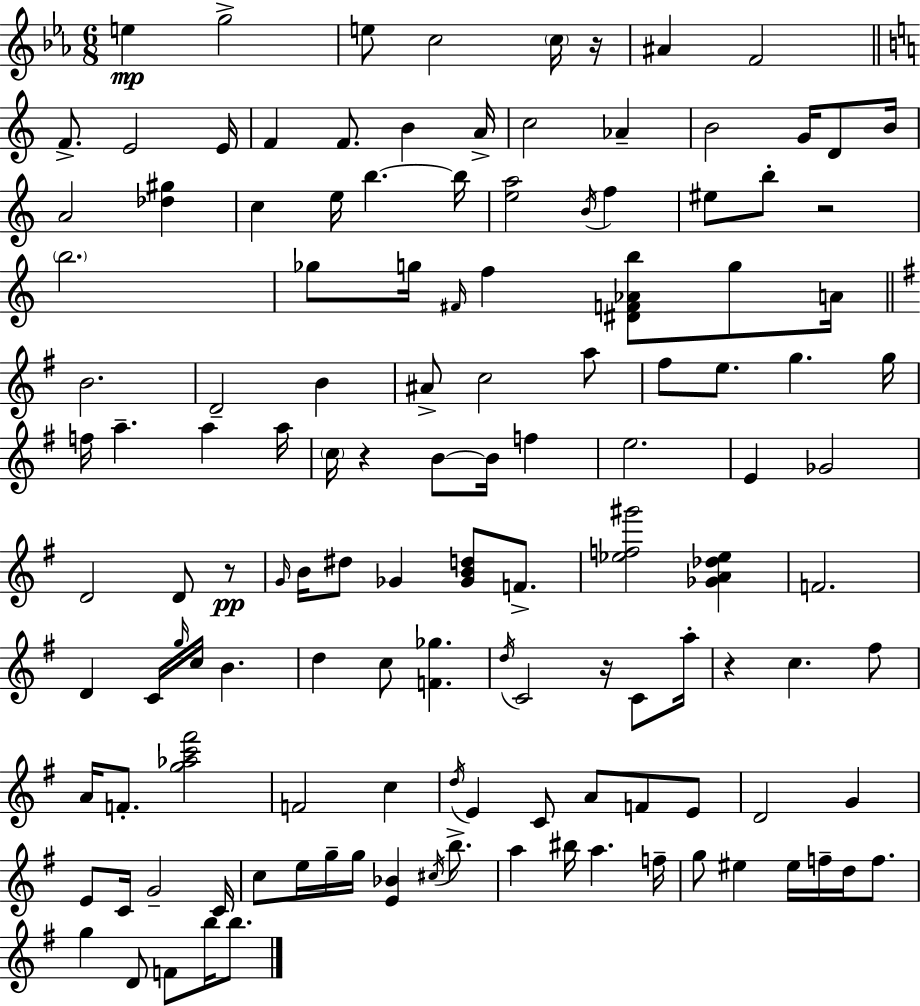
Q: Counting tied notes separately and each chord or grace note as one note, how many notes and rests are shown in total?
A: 130